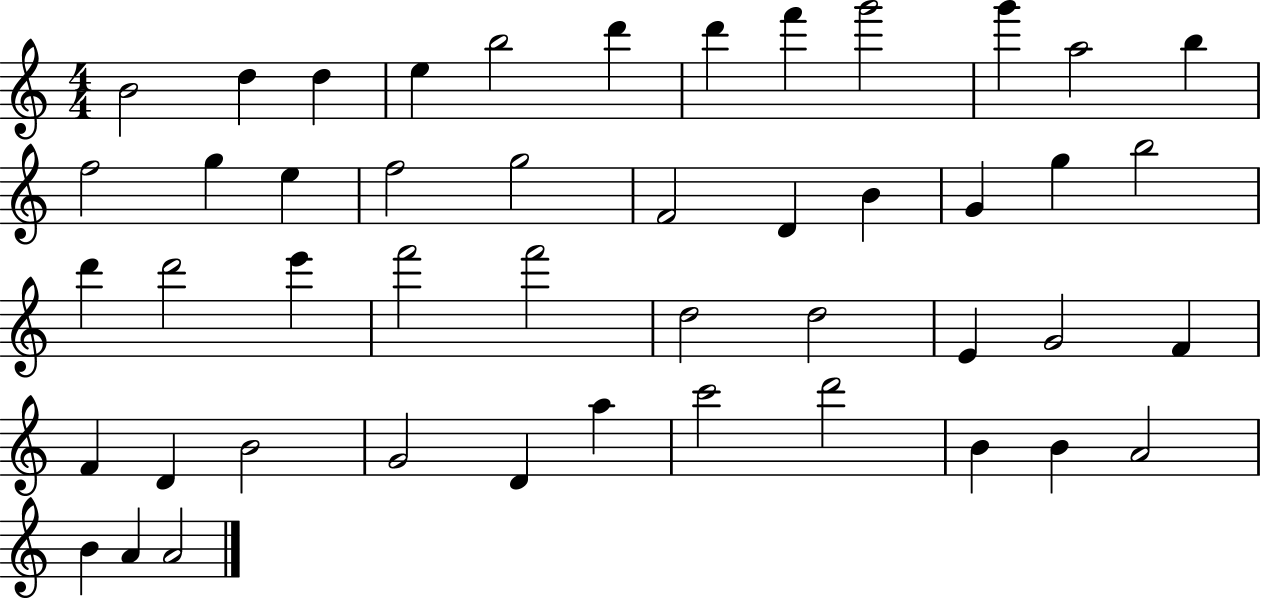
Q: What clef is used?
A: treble